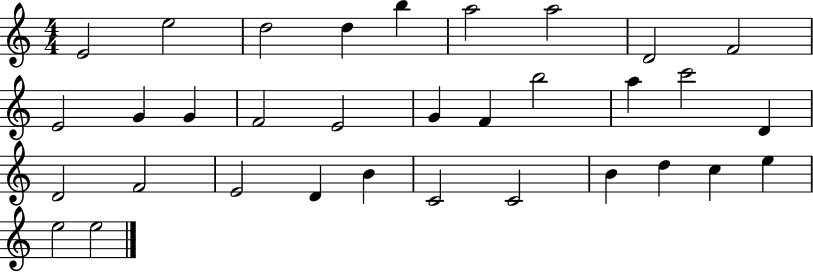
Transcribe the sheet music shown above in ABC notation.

X:1
T:
M:4/4
L:1/8
K:C
E4 e4 | d4 d2 b2 | a4 a4 | D4 F4 |
E4 G2 G2 | F4 E4 | G2 F2 b4 | a2 c'4 D2 |
D4 F4 | E4 D2 B2 | C4 C4 | B2 d2 c2 e2 |
e4 e4 |]